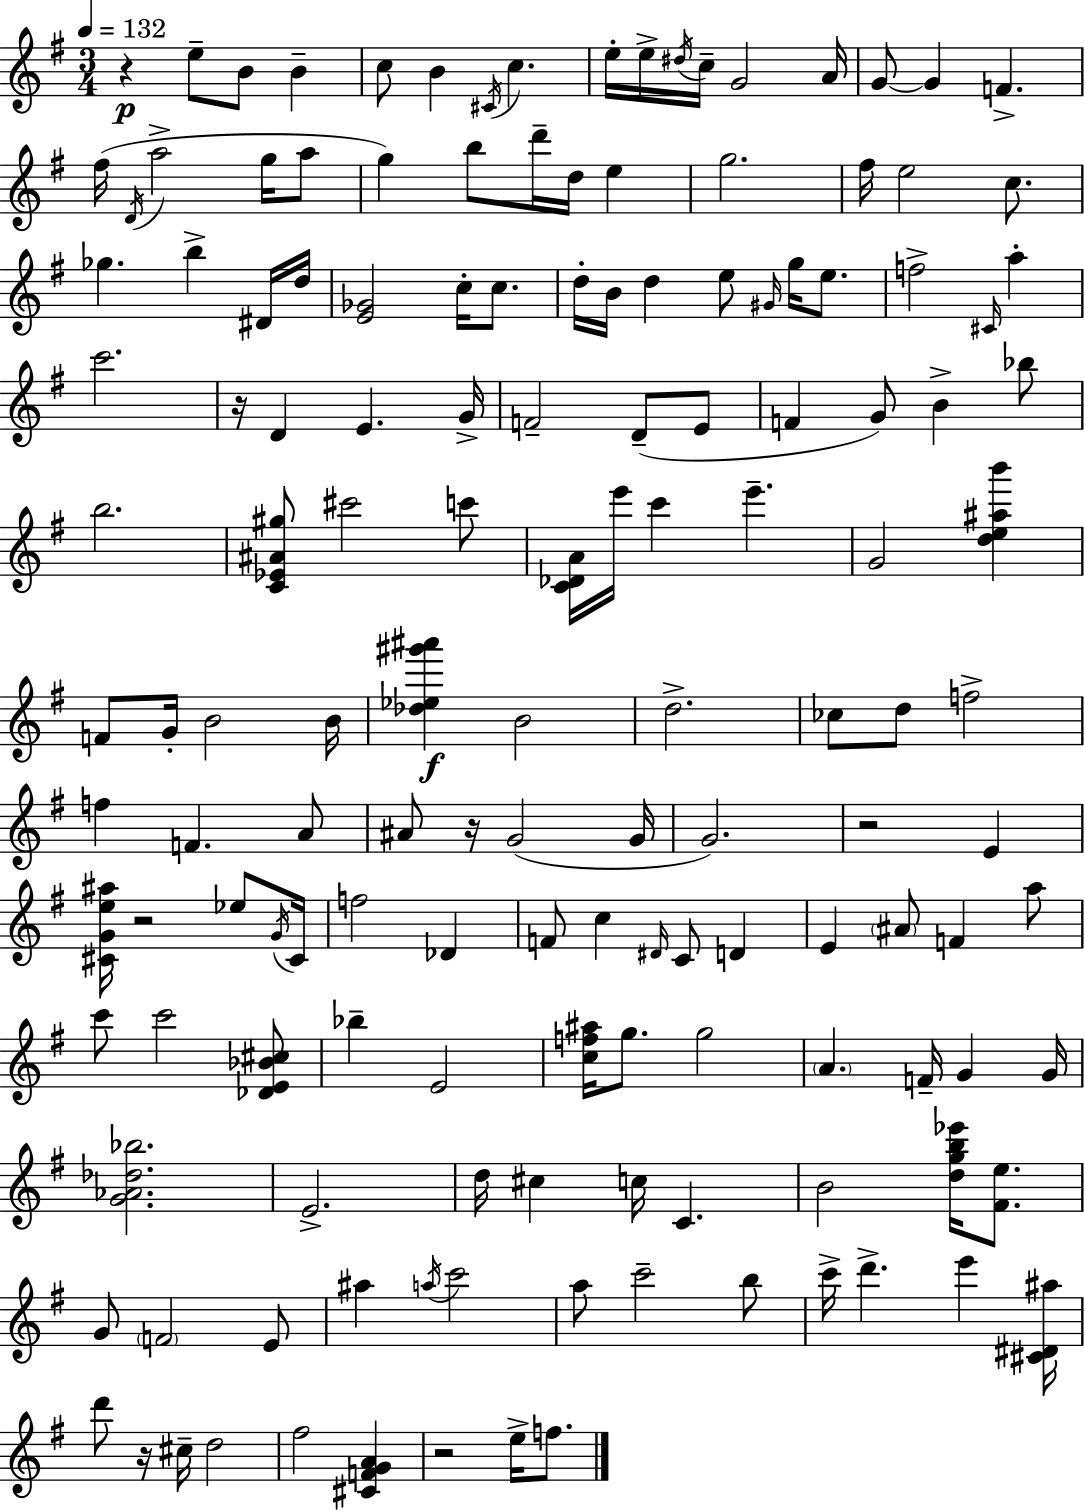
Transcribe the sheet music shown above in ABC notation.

X:1
T:
M:3/4
L:1/8
Q:1/4=132
K:Em
!p!z2 !tenuto!e B !tenuto!B2 | c B2 {/^C/2} =c3 | .e/2 !accent!e/2 {/^d/2} !tenuto!c/2 G4 A/2 | G- G2 !accent!=F3 |
(f/2 {/D/2} !accent!a4 g/2 a | g2) b !tenuto!d'/2 d/2 e2 | g6 | f/2 e4 c3/2 |
_g3 !accent!b2 ^D/2 =d/2 | [E_G]4 .c/2 c3/2 | .d/2 B/2 d2 e {^G/2} =g/2 e3/2 | !accent!=f4 {^C/2} .a2 |
c'6 | z/2 D2 E3 !accent!G/2 | !tenuto!=F4 (!tenuto!D E | =F2 G) !accent!B2 _b |
b6 | [C_E^A^g] ^c'4 =c' | [C_DA]/2 e'/2 c'2 !tenuto!e'3 | G4 [de^ab']2 |
=F .G/2 B4 B/2 | !f![_d_e^g'^a']2 B4 | !accent!d6 | _c d !accent!=f4 |
=f2 =F3 A | ^A z/2 (G4 G/2 | G6) | z4 E2 |
[^CGe^a]/2 z4 _e {/G/2} ^C/2 | =f4 _D2 | =F c2 {^D/2} C =D2 | E2 ^A =F2 =a |
c' c'4 [_DE_B^c] | !tenuto!_b2 E4 | [c=f^a]/2 g3/2 g4 | A3 !tenuto!=F/2 G2 G/2 |
[G_A_d_b]6 | !accent!E6 | d/2 ^c2 =c/2 =C3 | B4 [dgb_e']/2 [F=e]3/2 |
G =F4 E | ^a2 {/=a/2} c'4 | a !tenuto!c'4 b | !accent!c'/2 !accent!d'3 e'2 [^C^D^a]/2 |
d' z/2 !tenuto!^c/2 d4 | f4 [^C=FGA]2 | z4 !accent!e/2 =f3/2 |]